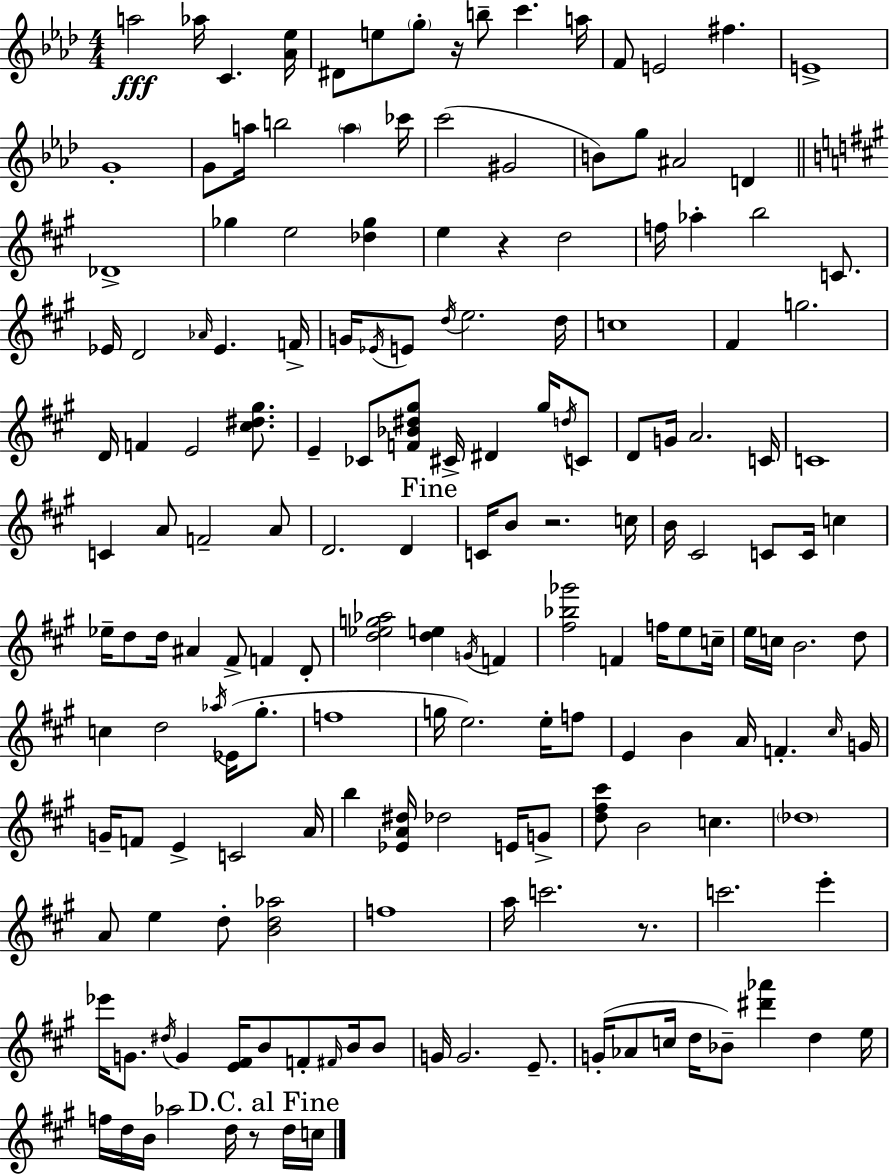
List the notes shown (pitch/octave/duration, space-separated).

A5/h Ab5/s C4/q. [Ab4,Eb5]/s D#4/e E5/e G5/e R/s B5/e C6/q. A5/s F4/e E4/h F#5/q. E4/w G4/w G4/e A5/s B5/h A5/q Cb6/s C6/h G#4/h B4/e G5/e A#4/h D4/q Db4/w Gb5/q E5/h [Db5,Gb5]/q E5/q R/q D5/h F5/s Ab5/q B5/h C4/e. Eb4/s D4/h {Ab4/s} Eb4/q. F4/s G4/s {Eb4/s} E4/e {D5/s} E5/h. D5/s C5/w F#4/q G5/h. D4/s F4/q E4/h [C#5,D#5,G#5]/e. E4/q Cb4/e [F4,Bb4,D#5,G#5]/e C#4/s D#4/q G#5/s {D5/s} C4/e D4/e G4/s A4/h. C4/s C4/w C4/q A4/e F4/h A4/e D4/h. D4/q C4/s B4/e R/h. C5/s B4/s C#4/h C4/e C4/s C5/q Eb5/s D5/e D5/s A#4/q F#4/e F4/q D4/e [D5,Eb5,G5,Ab5]/h [D5,E5]/q {G4/s} F4/q [F#5,Bb5,Gb6]/h F4/q F5/s E5/e C5/s E5/s C5/s B4/h. D5/e C5/q D5/h {Ab5/s} Eb4/s G#5/e. F5/w G5/s E5/h. E5/s F5/e E4/q B4/q A4/s F4/q. {C#5/s} G4/s G4/s F4/e E4/q C4/h A4/s B5/q [Eb4,A4,D#5]/s Db5/h E4/s G4/e [D5,F#5,C#6]/e B4/h C5/q. Db5/w A4/e E5/q D5/e [B4,D5,Ab5]/h F5/w A5/s C6/h. R/e. C6/h. E6/q Eb6/s G4/e. {D#5/s} G4/q [E4,F#4]/s B4/e F4/e {F#4/s} B4/s B4/e G4/s G4/h. E4/e. G4/s Ab4/e C5/s D5/s Bb4/e [D#6,Ab6]/q D5/q E5/s F5/s D5/s B4/s Ab5/h D5/s R/e D5/s C5/s